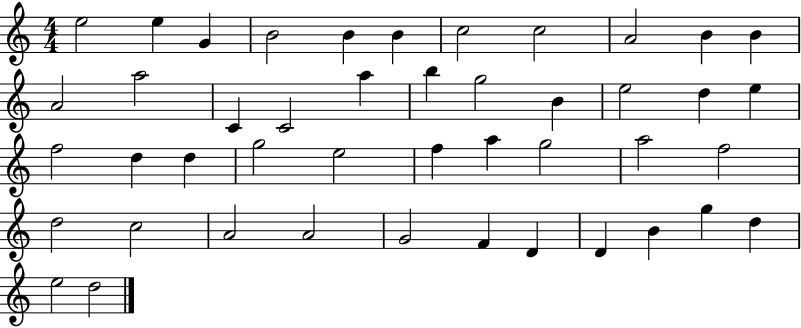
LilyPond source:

{
  \clef treble
  \numericTimeSignature
  \time 4/4
  \key c \major
  e''2 e''4 g'4 | b'2 b'4 b'4 | c''2 c''2 | a'2 b'4 b'4 | \break a'2 a''2 | c'4 c'2 a''4 | b''4 g''2 b'4 | e''2 d''4 e''4 | \break f''2 d''4 d''4 | g''2 e''2 | f''4 a''4 g''2 | a''2 f''2 | \break d''2 c''2 | a'2 a'2 | g'2 f'4 d'4 | d'4 b'4 g''4 d''4 | \break e''2 d''2 | \bar "|."
}